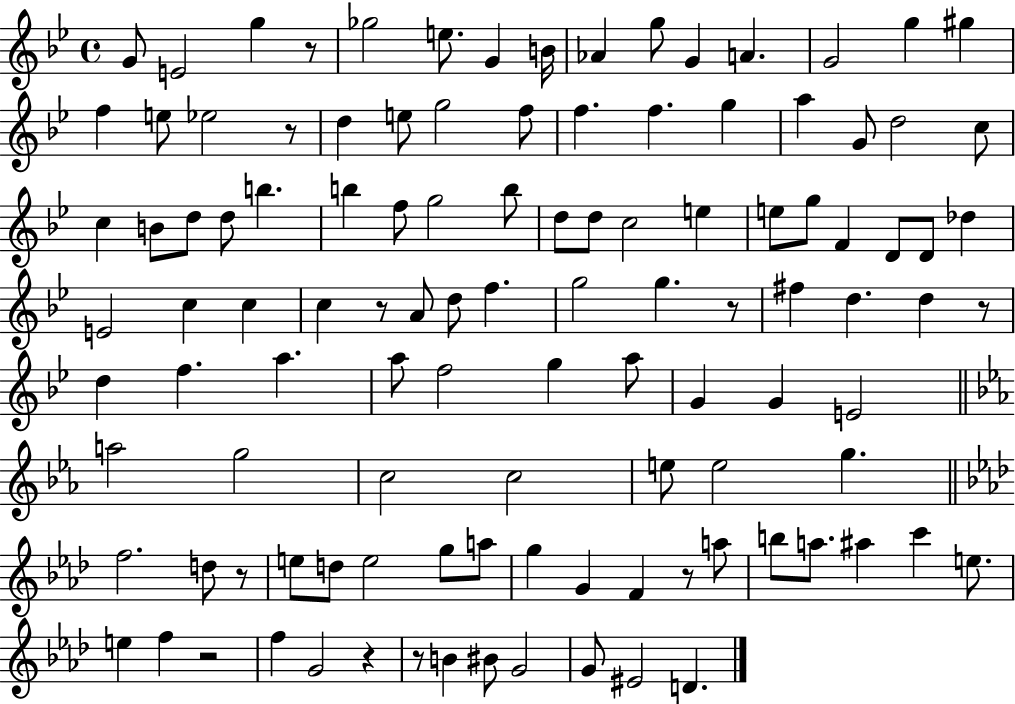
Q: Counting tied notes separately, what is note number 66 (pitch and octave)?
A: A5